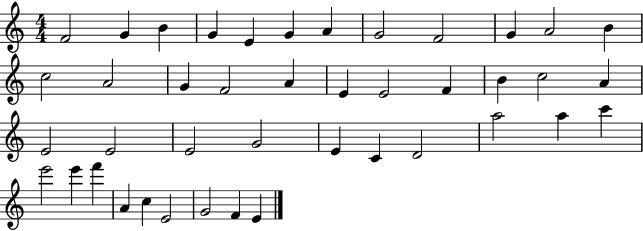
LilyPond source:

{
  \clef treble
  \numericTimeSignature
  \time 4/4
  \key c \major
  f'2 g'4 b'4 | g'4 e'4 g'4 a'4 | g'2 f'2 | g'4 a'2 b'4 | \break c''2 a'2 | g'4 f'2 a'4 | e'4 e'2 f'4 | b'4 c''2 a'4 | \break e'2 e'2 | e'2 g'2 | e'4 c'4 d'2 | a''2 a''4 c'''4 | \break e'''2 e'''4 f'''4 | a'4 c''4 e'2 | g'2 f'4 e'4 | \bar "|."
}